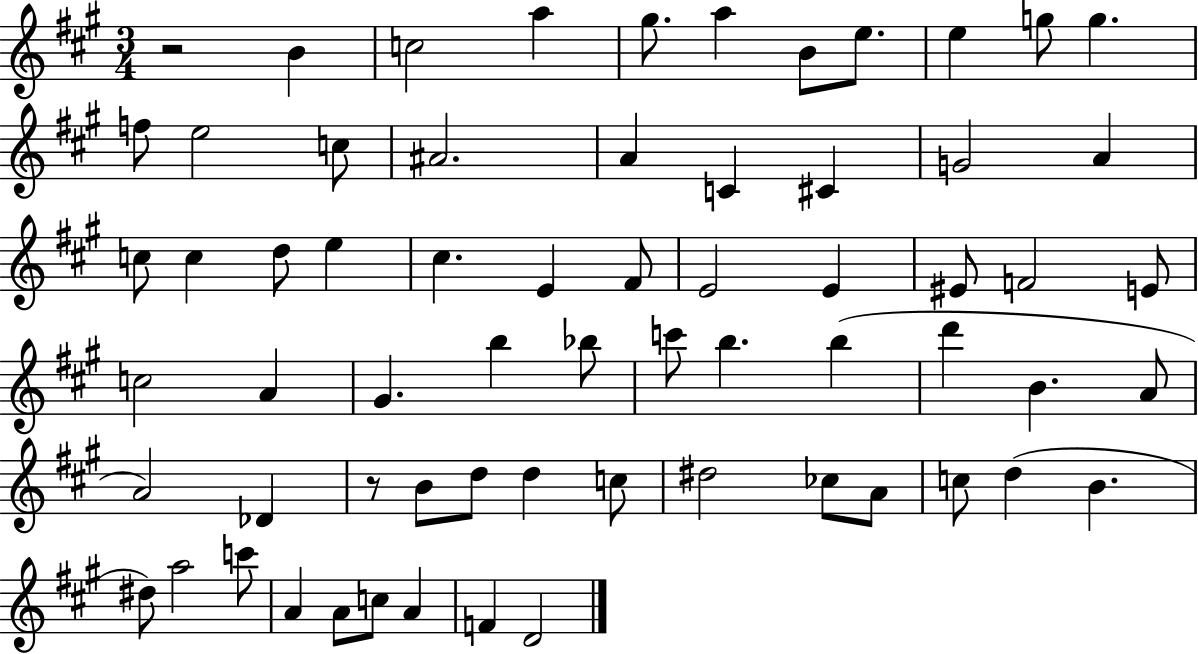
R/h B4/q C5/h A5/q G#5/e. A5/q B4/e E5/e. E5/q G5/e G5/q. F5/e E5/h C5/e A#4/h. A4/q C4/q C#4/q G4/h A4/q C5/e C5/q D5/e E5/q C#5/q. E4/q F#4/e E4/h E4/q E#4/e F4/h E4/e C5/h A4/q G#4/q. B5/q Bb5/e C6/e B5/q. B5/q D6/q B4/q. A4/e A4/h Db4/q R/e B4/e D5/e D5/q C5/e D#5/h Cb5/e A4/e C5/e D5/q B4/q. D#5/e A5/h C6/e A4/q A4/e C5/e A4/q F4/q D4/h